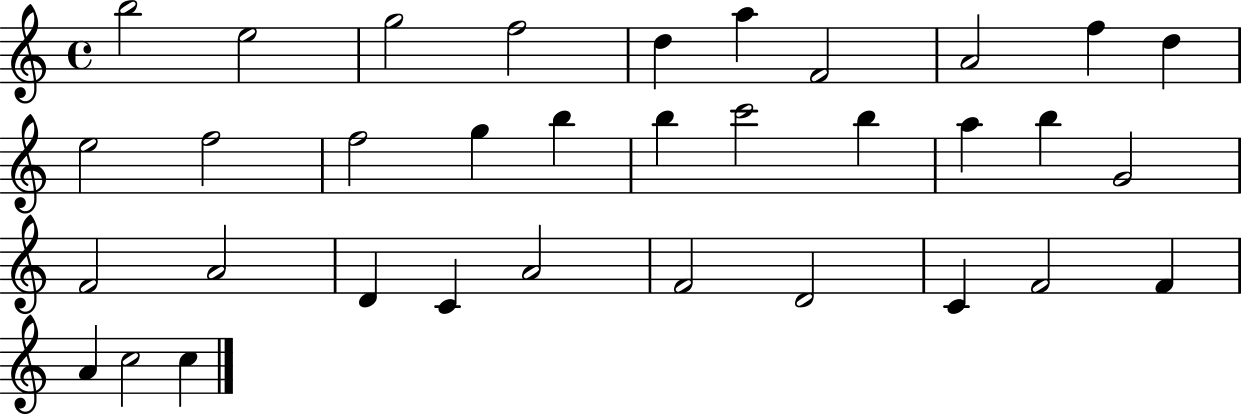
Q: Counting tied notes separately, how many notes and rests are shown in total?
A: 34